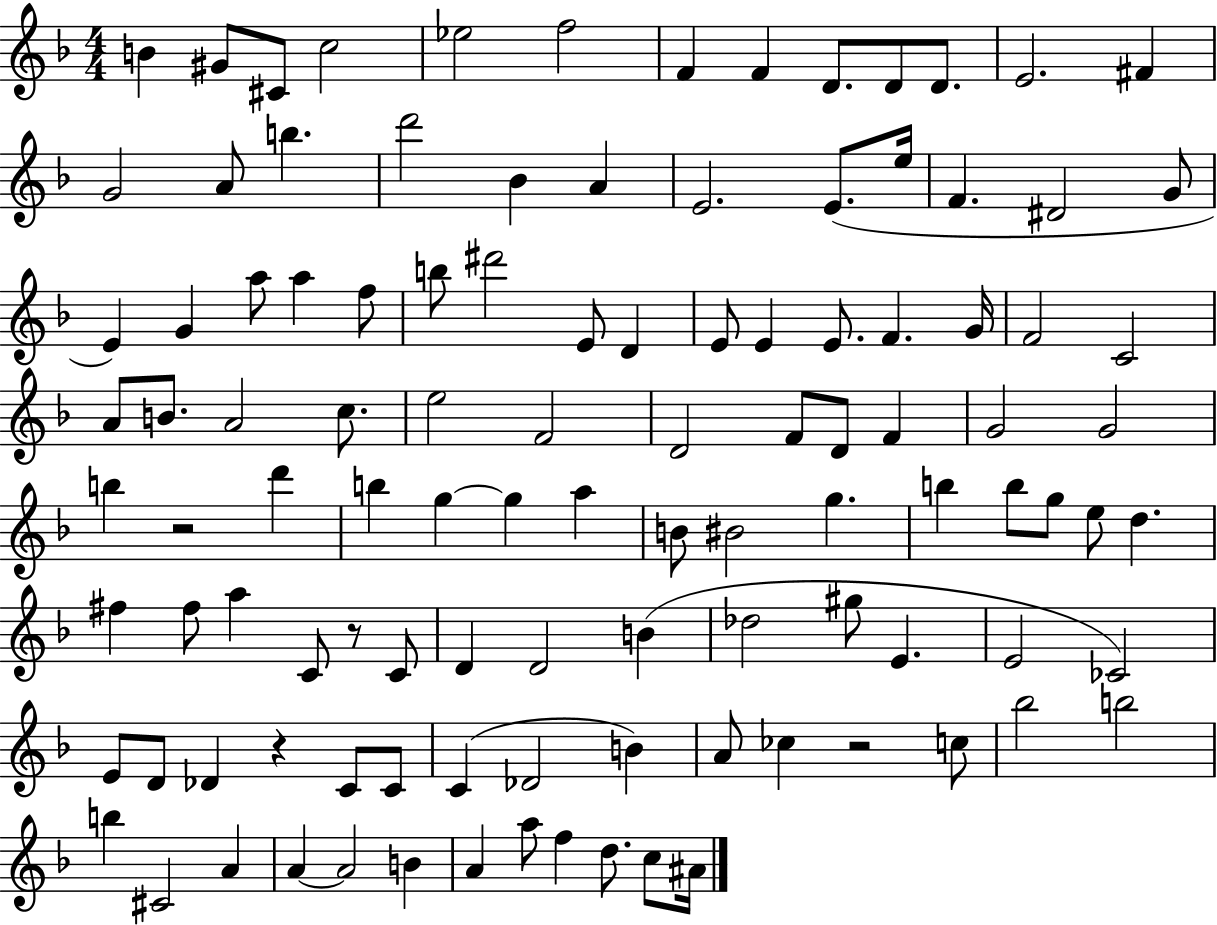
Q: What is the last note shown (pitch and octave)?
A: A#4